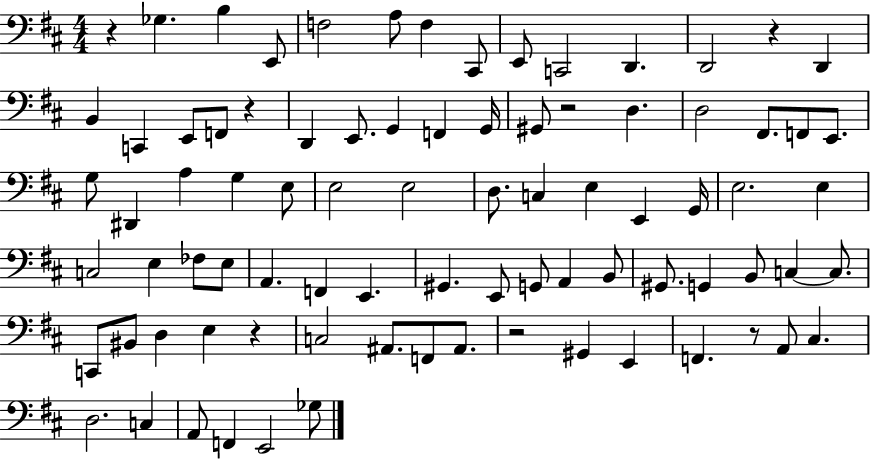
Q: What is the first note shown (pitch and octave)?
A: Gb3